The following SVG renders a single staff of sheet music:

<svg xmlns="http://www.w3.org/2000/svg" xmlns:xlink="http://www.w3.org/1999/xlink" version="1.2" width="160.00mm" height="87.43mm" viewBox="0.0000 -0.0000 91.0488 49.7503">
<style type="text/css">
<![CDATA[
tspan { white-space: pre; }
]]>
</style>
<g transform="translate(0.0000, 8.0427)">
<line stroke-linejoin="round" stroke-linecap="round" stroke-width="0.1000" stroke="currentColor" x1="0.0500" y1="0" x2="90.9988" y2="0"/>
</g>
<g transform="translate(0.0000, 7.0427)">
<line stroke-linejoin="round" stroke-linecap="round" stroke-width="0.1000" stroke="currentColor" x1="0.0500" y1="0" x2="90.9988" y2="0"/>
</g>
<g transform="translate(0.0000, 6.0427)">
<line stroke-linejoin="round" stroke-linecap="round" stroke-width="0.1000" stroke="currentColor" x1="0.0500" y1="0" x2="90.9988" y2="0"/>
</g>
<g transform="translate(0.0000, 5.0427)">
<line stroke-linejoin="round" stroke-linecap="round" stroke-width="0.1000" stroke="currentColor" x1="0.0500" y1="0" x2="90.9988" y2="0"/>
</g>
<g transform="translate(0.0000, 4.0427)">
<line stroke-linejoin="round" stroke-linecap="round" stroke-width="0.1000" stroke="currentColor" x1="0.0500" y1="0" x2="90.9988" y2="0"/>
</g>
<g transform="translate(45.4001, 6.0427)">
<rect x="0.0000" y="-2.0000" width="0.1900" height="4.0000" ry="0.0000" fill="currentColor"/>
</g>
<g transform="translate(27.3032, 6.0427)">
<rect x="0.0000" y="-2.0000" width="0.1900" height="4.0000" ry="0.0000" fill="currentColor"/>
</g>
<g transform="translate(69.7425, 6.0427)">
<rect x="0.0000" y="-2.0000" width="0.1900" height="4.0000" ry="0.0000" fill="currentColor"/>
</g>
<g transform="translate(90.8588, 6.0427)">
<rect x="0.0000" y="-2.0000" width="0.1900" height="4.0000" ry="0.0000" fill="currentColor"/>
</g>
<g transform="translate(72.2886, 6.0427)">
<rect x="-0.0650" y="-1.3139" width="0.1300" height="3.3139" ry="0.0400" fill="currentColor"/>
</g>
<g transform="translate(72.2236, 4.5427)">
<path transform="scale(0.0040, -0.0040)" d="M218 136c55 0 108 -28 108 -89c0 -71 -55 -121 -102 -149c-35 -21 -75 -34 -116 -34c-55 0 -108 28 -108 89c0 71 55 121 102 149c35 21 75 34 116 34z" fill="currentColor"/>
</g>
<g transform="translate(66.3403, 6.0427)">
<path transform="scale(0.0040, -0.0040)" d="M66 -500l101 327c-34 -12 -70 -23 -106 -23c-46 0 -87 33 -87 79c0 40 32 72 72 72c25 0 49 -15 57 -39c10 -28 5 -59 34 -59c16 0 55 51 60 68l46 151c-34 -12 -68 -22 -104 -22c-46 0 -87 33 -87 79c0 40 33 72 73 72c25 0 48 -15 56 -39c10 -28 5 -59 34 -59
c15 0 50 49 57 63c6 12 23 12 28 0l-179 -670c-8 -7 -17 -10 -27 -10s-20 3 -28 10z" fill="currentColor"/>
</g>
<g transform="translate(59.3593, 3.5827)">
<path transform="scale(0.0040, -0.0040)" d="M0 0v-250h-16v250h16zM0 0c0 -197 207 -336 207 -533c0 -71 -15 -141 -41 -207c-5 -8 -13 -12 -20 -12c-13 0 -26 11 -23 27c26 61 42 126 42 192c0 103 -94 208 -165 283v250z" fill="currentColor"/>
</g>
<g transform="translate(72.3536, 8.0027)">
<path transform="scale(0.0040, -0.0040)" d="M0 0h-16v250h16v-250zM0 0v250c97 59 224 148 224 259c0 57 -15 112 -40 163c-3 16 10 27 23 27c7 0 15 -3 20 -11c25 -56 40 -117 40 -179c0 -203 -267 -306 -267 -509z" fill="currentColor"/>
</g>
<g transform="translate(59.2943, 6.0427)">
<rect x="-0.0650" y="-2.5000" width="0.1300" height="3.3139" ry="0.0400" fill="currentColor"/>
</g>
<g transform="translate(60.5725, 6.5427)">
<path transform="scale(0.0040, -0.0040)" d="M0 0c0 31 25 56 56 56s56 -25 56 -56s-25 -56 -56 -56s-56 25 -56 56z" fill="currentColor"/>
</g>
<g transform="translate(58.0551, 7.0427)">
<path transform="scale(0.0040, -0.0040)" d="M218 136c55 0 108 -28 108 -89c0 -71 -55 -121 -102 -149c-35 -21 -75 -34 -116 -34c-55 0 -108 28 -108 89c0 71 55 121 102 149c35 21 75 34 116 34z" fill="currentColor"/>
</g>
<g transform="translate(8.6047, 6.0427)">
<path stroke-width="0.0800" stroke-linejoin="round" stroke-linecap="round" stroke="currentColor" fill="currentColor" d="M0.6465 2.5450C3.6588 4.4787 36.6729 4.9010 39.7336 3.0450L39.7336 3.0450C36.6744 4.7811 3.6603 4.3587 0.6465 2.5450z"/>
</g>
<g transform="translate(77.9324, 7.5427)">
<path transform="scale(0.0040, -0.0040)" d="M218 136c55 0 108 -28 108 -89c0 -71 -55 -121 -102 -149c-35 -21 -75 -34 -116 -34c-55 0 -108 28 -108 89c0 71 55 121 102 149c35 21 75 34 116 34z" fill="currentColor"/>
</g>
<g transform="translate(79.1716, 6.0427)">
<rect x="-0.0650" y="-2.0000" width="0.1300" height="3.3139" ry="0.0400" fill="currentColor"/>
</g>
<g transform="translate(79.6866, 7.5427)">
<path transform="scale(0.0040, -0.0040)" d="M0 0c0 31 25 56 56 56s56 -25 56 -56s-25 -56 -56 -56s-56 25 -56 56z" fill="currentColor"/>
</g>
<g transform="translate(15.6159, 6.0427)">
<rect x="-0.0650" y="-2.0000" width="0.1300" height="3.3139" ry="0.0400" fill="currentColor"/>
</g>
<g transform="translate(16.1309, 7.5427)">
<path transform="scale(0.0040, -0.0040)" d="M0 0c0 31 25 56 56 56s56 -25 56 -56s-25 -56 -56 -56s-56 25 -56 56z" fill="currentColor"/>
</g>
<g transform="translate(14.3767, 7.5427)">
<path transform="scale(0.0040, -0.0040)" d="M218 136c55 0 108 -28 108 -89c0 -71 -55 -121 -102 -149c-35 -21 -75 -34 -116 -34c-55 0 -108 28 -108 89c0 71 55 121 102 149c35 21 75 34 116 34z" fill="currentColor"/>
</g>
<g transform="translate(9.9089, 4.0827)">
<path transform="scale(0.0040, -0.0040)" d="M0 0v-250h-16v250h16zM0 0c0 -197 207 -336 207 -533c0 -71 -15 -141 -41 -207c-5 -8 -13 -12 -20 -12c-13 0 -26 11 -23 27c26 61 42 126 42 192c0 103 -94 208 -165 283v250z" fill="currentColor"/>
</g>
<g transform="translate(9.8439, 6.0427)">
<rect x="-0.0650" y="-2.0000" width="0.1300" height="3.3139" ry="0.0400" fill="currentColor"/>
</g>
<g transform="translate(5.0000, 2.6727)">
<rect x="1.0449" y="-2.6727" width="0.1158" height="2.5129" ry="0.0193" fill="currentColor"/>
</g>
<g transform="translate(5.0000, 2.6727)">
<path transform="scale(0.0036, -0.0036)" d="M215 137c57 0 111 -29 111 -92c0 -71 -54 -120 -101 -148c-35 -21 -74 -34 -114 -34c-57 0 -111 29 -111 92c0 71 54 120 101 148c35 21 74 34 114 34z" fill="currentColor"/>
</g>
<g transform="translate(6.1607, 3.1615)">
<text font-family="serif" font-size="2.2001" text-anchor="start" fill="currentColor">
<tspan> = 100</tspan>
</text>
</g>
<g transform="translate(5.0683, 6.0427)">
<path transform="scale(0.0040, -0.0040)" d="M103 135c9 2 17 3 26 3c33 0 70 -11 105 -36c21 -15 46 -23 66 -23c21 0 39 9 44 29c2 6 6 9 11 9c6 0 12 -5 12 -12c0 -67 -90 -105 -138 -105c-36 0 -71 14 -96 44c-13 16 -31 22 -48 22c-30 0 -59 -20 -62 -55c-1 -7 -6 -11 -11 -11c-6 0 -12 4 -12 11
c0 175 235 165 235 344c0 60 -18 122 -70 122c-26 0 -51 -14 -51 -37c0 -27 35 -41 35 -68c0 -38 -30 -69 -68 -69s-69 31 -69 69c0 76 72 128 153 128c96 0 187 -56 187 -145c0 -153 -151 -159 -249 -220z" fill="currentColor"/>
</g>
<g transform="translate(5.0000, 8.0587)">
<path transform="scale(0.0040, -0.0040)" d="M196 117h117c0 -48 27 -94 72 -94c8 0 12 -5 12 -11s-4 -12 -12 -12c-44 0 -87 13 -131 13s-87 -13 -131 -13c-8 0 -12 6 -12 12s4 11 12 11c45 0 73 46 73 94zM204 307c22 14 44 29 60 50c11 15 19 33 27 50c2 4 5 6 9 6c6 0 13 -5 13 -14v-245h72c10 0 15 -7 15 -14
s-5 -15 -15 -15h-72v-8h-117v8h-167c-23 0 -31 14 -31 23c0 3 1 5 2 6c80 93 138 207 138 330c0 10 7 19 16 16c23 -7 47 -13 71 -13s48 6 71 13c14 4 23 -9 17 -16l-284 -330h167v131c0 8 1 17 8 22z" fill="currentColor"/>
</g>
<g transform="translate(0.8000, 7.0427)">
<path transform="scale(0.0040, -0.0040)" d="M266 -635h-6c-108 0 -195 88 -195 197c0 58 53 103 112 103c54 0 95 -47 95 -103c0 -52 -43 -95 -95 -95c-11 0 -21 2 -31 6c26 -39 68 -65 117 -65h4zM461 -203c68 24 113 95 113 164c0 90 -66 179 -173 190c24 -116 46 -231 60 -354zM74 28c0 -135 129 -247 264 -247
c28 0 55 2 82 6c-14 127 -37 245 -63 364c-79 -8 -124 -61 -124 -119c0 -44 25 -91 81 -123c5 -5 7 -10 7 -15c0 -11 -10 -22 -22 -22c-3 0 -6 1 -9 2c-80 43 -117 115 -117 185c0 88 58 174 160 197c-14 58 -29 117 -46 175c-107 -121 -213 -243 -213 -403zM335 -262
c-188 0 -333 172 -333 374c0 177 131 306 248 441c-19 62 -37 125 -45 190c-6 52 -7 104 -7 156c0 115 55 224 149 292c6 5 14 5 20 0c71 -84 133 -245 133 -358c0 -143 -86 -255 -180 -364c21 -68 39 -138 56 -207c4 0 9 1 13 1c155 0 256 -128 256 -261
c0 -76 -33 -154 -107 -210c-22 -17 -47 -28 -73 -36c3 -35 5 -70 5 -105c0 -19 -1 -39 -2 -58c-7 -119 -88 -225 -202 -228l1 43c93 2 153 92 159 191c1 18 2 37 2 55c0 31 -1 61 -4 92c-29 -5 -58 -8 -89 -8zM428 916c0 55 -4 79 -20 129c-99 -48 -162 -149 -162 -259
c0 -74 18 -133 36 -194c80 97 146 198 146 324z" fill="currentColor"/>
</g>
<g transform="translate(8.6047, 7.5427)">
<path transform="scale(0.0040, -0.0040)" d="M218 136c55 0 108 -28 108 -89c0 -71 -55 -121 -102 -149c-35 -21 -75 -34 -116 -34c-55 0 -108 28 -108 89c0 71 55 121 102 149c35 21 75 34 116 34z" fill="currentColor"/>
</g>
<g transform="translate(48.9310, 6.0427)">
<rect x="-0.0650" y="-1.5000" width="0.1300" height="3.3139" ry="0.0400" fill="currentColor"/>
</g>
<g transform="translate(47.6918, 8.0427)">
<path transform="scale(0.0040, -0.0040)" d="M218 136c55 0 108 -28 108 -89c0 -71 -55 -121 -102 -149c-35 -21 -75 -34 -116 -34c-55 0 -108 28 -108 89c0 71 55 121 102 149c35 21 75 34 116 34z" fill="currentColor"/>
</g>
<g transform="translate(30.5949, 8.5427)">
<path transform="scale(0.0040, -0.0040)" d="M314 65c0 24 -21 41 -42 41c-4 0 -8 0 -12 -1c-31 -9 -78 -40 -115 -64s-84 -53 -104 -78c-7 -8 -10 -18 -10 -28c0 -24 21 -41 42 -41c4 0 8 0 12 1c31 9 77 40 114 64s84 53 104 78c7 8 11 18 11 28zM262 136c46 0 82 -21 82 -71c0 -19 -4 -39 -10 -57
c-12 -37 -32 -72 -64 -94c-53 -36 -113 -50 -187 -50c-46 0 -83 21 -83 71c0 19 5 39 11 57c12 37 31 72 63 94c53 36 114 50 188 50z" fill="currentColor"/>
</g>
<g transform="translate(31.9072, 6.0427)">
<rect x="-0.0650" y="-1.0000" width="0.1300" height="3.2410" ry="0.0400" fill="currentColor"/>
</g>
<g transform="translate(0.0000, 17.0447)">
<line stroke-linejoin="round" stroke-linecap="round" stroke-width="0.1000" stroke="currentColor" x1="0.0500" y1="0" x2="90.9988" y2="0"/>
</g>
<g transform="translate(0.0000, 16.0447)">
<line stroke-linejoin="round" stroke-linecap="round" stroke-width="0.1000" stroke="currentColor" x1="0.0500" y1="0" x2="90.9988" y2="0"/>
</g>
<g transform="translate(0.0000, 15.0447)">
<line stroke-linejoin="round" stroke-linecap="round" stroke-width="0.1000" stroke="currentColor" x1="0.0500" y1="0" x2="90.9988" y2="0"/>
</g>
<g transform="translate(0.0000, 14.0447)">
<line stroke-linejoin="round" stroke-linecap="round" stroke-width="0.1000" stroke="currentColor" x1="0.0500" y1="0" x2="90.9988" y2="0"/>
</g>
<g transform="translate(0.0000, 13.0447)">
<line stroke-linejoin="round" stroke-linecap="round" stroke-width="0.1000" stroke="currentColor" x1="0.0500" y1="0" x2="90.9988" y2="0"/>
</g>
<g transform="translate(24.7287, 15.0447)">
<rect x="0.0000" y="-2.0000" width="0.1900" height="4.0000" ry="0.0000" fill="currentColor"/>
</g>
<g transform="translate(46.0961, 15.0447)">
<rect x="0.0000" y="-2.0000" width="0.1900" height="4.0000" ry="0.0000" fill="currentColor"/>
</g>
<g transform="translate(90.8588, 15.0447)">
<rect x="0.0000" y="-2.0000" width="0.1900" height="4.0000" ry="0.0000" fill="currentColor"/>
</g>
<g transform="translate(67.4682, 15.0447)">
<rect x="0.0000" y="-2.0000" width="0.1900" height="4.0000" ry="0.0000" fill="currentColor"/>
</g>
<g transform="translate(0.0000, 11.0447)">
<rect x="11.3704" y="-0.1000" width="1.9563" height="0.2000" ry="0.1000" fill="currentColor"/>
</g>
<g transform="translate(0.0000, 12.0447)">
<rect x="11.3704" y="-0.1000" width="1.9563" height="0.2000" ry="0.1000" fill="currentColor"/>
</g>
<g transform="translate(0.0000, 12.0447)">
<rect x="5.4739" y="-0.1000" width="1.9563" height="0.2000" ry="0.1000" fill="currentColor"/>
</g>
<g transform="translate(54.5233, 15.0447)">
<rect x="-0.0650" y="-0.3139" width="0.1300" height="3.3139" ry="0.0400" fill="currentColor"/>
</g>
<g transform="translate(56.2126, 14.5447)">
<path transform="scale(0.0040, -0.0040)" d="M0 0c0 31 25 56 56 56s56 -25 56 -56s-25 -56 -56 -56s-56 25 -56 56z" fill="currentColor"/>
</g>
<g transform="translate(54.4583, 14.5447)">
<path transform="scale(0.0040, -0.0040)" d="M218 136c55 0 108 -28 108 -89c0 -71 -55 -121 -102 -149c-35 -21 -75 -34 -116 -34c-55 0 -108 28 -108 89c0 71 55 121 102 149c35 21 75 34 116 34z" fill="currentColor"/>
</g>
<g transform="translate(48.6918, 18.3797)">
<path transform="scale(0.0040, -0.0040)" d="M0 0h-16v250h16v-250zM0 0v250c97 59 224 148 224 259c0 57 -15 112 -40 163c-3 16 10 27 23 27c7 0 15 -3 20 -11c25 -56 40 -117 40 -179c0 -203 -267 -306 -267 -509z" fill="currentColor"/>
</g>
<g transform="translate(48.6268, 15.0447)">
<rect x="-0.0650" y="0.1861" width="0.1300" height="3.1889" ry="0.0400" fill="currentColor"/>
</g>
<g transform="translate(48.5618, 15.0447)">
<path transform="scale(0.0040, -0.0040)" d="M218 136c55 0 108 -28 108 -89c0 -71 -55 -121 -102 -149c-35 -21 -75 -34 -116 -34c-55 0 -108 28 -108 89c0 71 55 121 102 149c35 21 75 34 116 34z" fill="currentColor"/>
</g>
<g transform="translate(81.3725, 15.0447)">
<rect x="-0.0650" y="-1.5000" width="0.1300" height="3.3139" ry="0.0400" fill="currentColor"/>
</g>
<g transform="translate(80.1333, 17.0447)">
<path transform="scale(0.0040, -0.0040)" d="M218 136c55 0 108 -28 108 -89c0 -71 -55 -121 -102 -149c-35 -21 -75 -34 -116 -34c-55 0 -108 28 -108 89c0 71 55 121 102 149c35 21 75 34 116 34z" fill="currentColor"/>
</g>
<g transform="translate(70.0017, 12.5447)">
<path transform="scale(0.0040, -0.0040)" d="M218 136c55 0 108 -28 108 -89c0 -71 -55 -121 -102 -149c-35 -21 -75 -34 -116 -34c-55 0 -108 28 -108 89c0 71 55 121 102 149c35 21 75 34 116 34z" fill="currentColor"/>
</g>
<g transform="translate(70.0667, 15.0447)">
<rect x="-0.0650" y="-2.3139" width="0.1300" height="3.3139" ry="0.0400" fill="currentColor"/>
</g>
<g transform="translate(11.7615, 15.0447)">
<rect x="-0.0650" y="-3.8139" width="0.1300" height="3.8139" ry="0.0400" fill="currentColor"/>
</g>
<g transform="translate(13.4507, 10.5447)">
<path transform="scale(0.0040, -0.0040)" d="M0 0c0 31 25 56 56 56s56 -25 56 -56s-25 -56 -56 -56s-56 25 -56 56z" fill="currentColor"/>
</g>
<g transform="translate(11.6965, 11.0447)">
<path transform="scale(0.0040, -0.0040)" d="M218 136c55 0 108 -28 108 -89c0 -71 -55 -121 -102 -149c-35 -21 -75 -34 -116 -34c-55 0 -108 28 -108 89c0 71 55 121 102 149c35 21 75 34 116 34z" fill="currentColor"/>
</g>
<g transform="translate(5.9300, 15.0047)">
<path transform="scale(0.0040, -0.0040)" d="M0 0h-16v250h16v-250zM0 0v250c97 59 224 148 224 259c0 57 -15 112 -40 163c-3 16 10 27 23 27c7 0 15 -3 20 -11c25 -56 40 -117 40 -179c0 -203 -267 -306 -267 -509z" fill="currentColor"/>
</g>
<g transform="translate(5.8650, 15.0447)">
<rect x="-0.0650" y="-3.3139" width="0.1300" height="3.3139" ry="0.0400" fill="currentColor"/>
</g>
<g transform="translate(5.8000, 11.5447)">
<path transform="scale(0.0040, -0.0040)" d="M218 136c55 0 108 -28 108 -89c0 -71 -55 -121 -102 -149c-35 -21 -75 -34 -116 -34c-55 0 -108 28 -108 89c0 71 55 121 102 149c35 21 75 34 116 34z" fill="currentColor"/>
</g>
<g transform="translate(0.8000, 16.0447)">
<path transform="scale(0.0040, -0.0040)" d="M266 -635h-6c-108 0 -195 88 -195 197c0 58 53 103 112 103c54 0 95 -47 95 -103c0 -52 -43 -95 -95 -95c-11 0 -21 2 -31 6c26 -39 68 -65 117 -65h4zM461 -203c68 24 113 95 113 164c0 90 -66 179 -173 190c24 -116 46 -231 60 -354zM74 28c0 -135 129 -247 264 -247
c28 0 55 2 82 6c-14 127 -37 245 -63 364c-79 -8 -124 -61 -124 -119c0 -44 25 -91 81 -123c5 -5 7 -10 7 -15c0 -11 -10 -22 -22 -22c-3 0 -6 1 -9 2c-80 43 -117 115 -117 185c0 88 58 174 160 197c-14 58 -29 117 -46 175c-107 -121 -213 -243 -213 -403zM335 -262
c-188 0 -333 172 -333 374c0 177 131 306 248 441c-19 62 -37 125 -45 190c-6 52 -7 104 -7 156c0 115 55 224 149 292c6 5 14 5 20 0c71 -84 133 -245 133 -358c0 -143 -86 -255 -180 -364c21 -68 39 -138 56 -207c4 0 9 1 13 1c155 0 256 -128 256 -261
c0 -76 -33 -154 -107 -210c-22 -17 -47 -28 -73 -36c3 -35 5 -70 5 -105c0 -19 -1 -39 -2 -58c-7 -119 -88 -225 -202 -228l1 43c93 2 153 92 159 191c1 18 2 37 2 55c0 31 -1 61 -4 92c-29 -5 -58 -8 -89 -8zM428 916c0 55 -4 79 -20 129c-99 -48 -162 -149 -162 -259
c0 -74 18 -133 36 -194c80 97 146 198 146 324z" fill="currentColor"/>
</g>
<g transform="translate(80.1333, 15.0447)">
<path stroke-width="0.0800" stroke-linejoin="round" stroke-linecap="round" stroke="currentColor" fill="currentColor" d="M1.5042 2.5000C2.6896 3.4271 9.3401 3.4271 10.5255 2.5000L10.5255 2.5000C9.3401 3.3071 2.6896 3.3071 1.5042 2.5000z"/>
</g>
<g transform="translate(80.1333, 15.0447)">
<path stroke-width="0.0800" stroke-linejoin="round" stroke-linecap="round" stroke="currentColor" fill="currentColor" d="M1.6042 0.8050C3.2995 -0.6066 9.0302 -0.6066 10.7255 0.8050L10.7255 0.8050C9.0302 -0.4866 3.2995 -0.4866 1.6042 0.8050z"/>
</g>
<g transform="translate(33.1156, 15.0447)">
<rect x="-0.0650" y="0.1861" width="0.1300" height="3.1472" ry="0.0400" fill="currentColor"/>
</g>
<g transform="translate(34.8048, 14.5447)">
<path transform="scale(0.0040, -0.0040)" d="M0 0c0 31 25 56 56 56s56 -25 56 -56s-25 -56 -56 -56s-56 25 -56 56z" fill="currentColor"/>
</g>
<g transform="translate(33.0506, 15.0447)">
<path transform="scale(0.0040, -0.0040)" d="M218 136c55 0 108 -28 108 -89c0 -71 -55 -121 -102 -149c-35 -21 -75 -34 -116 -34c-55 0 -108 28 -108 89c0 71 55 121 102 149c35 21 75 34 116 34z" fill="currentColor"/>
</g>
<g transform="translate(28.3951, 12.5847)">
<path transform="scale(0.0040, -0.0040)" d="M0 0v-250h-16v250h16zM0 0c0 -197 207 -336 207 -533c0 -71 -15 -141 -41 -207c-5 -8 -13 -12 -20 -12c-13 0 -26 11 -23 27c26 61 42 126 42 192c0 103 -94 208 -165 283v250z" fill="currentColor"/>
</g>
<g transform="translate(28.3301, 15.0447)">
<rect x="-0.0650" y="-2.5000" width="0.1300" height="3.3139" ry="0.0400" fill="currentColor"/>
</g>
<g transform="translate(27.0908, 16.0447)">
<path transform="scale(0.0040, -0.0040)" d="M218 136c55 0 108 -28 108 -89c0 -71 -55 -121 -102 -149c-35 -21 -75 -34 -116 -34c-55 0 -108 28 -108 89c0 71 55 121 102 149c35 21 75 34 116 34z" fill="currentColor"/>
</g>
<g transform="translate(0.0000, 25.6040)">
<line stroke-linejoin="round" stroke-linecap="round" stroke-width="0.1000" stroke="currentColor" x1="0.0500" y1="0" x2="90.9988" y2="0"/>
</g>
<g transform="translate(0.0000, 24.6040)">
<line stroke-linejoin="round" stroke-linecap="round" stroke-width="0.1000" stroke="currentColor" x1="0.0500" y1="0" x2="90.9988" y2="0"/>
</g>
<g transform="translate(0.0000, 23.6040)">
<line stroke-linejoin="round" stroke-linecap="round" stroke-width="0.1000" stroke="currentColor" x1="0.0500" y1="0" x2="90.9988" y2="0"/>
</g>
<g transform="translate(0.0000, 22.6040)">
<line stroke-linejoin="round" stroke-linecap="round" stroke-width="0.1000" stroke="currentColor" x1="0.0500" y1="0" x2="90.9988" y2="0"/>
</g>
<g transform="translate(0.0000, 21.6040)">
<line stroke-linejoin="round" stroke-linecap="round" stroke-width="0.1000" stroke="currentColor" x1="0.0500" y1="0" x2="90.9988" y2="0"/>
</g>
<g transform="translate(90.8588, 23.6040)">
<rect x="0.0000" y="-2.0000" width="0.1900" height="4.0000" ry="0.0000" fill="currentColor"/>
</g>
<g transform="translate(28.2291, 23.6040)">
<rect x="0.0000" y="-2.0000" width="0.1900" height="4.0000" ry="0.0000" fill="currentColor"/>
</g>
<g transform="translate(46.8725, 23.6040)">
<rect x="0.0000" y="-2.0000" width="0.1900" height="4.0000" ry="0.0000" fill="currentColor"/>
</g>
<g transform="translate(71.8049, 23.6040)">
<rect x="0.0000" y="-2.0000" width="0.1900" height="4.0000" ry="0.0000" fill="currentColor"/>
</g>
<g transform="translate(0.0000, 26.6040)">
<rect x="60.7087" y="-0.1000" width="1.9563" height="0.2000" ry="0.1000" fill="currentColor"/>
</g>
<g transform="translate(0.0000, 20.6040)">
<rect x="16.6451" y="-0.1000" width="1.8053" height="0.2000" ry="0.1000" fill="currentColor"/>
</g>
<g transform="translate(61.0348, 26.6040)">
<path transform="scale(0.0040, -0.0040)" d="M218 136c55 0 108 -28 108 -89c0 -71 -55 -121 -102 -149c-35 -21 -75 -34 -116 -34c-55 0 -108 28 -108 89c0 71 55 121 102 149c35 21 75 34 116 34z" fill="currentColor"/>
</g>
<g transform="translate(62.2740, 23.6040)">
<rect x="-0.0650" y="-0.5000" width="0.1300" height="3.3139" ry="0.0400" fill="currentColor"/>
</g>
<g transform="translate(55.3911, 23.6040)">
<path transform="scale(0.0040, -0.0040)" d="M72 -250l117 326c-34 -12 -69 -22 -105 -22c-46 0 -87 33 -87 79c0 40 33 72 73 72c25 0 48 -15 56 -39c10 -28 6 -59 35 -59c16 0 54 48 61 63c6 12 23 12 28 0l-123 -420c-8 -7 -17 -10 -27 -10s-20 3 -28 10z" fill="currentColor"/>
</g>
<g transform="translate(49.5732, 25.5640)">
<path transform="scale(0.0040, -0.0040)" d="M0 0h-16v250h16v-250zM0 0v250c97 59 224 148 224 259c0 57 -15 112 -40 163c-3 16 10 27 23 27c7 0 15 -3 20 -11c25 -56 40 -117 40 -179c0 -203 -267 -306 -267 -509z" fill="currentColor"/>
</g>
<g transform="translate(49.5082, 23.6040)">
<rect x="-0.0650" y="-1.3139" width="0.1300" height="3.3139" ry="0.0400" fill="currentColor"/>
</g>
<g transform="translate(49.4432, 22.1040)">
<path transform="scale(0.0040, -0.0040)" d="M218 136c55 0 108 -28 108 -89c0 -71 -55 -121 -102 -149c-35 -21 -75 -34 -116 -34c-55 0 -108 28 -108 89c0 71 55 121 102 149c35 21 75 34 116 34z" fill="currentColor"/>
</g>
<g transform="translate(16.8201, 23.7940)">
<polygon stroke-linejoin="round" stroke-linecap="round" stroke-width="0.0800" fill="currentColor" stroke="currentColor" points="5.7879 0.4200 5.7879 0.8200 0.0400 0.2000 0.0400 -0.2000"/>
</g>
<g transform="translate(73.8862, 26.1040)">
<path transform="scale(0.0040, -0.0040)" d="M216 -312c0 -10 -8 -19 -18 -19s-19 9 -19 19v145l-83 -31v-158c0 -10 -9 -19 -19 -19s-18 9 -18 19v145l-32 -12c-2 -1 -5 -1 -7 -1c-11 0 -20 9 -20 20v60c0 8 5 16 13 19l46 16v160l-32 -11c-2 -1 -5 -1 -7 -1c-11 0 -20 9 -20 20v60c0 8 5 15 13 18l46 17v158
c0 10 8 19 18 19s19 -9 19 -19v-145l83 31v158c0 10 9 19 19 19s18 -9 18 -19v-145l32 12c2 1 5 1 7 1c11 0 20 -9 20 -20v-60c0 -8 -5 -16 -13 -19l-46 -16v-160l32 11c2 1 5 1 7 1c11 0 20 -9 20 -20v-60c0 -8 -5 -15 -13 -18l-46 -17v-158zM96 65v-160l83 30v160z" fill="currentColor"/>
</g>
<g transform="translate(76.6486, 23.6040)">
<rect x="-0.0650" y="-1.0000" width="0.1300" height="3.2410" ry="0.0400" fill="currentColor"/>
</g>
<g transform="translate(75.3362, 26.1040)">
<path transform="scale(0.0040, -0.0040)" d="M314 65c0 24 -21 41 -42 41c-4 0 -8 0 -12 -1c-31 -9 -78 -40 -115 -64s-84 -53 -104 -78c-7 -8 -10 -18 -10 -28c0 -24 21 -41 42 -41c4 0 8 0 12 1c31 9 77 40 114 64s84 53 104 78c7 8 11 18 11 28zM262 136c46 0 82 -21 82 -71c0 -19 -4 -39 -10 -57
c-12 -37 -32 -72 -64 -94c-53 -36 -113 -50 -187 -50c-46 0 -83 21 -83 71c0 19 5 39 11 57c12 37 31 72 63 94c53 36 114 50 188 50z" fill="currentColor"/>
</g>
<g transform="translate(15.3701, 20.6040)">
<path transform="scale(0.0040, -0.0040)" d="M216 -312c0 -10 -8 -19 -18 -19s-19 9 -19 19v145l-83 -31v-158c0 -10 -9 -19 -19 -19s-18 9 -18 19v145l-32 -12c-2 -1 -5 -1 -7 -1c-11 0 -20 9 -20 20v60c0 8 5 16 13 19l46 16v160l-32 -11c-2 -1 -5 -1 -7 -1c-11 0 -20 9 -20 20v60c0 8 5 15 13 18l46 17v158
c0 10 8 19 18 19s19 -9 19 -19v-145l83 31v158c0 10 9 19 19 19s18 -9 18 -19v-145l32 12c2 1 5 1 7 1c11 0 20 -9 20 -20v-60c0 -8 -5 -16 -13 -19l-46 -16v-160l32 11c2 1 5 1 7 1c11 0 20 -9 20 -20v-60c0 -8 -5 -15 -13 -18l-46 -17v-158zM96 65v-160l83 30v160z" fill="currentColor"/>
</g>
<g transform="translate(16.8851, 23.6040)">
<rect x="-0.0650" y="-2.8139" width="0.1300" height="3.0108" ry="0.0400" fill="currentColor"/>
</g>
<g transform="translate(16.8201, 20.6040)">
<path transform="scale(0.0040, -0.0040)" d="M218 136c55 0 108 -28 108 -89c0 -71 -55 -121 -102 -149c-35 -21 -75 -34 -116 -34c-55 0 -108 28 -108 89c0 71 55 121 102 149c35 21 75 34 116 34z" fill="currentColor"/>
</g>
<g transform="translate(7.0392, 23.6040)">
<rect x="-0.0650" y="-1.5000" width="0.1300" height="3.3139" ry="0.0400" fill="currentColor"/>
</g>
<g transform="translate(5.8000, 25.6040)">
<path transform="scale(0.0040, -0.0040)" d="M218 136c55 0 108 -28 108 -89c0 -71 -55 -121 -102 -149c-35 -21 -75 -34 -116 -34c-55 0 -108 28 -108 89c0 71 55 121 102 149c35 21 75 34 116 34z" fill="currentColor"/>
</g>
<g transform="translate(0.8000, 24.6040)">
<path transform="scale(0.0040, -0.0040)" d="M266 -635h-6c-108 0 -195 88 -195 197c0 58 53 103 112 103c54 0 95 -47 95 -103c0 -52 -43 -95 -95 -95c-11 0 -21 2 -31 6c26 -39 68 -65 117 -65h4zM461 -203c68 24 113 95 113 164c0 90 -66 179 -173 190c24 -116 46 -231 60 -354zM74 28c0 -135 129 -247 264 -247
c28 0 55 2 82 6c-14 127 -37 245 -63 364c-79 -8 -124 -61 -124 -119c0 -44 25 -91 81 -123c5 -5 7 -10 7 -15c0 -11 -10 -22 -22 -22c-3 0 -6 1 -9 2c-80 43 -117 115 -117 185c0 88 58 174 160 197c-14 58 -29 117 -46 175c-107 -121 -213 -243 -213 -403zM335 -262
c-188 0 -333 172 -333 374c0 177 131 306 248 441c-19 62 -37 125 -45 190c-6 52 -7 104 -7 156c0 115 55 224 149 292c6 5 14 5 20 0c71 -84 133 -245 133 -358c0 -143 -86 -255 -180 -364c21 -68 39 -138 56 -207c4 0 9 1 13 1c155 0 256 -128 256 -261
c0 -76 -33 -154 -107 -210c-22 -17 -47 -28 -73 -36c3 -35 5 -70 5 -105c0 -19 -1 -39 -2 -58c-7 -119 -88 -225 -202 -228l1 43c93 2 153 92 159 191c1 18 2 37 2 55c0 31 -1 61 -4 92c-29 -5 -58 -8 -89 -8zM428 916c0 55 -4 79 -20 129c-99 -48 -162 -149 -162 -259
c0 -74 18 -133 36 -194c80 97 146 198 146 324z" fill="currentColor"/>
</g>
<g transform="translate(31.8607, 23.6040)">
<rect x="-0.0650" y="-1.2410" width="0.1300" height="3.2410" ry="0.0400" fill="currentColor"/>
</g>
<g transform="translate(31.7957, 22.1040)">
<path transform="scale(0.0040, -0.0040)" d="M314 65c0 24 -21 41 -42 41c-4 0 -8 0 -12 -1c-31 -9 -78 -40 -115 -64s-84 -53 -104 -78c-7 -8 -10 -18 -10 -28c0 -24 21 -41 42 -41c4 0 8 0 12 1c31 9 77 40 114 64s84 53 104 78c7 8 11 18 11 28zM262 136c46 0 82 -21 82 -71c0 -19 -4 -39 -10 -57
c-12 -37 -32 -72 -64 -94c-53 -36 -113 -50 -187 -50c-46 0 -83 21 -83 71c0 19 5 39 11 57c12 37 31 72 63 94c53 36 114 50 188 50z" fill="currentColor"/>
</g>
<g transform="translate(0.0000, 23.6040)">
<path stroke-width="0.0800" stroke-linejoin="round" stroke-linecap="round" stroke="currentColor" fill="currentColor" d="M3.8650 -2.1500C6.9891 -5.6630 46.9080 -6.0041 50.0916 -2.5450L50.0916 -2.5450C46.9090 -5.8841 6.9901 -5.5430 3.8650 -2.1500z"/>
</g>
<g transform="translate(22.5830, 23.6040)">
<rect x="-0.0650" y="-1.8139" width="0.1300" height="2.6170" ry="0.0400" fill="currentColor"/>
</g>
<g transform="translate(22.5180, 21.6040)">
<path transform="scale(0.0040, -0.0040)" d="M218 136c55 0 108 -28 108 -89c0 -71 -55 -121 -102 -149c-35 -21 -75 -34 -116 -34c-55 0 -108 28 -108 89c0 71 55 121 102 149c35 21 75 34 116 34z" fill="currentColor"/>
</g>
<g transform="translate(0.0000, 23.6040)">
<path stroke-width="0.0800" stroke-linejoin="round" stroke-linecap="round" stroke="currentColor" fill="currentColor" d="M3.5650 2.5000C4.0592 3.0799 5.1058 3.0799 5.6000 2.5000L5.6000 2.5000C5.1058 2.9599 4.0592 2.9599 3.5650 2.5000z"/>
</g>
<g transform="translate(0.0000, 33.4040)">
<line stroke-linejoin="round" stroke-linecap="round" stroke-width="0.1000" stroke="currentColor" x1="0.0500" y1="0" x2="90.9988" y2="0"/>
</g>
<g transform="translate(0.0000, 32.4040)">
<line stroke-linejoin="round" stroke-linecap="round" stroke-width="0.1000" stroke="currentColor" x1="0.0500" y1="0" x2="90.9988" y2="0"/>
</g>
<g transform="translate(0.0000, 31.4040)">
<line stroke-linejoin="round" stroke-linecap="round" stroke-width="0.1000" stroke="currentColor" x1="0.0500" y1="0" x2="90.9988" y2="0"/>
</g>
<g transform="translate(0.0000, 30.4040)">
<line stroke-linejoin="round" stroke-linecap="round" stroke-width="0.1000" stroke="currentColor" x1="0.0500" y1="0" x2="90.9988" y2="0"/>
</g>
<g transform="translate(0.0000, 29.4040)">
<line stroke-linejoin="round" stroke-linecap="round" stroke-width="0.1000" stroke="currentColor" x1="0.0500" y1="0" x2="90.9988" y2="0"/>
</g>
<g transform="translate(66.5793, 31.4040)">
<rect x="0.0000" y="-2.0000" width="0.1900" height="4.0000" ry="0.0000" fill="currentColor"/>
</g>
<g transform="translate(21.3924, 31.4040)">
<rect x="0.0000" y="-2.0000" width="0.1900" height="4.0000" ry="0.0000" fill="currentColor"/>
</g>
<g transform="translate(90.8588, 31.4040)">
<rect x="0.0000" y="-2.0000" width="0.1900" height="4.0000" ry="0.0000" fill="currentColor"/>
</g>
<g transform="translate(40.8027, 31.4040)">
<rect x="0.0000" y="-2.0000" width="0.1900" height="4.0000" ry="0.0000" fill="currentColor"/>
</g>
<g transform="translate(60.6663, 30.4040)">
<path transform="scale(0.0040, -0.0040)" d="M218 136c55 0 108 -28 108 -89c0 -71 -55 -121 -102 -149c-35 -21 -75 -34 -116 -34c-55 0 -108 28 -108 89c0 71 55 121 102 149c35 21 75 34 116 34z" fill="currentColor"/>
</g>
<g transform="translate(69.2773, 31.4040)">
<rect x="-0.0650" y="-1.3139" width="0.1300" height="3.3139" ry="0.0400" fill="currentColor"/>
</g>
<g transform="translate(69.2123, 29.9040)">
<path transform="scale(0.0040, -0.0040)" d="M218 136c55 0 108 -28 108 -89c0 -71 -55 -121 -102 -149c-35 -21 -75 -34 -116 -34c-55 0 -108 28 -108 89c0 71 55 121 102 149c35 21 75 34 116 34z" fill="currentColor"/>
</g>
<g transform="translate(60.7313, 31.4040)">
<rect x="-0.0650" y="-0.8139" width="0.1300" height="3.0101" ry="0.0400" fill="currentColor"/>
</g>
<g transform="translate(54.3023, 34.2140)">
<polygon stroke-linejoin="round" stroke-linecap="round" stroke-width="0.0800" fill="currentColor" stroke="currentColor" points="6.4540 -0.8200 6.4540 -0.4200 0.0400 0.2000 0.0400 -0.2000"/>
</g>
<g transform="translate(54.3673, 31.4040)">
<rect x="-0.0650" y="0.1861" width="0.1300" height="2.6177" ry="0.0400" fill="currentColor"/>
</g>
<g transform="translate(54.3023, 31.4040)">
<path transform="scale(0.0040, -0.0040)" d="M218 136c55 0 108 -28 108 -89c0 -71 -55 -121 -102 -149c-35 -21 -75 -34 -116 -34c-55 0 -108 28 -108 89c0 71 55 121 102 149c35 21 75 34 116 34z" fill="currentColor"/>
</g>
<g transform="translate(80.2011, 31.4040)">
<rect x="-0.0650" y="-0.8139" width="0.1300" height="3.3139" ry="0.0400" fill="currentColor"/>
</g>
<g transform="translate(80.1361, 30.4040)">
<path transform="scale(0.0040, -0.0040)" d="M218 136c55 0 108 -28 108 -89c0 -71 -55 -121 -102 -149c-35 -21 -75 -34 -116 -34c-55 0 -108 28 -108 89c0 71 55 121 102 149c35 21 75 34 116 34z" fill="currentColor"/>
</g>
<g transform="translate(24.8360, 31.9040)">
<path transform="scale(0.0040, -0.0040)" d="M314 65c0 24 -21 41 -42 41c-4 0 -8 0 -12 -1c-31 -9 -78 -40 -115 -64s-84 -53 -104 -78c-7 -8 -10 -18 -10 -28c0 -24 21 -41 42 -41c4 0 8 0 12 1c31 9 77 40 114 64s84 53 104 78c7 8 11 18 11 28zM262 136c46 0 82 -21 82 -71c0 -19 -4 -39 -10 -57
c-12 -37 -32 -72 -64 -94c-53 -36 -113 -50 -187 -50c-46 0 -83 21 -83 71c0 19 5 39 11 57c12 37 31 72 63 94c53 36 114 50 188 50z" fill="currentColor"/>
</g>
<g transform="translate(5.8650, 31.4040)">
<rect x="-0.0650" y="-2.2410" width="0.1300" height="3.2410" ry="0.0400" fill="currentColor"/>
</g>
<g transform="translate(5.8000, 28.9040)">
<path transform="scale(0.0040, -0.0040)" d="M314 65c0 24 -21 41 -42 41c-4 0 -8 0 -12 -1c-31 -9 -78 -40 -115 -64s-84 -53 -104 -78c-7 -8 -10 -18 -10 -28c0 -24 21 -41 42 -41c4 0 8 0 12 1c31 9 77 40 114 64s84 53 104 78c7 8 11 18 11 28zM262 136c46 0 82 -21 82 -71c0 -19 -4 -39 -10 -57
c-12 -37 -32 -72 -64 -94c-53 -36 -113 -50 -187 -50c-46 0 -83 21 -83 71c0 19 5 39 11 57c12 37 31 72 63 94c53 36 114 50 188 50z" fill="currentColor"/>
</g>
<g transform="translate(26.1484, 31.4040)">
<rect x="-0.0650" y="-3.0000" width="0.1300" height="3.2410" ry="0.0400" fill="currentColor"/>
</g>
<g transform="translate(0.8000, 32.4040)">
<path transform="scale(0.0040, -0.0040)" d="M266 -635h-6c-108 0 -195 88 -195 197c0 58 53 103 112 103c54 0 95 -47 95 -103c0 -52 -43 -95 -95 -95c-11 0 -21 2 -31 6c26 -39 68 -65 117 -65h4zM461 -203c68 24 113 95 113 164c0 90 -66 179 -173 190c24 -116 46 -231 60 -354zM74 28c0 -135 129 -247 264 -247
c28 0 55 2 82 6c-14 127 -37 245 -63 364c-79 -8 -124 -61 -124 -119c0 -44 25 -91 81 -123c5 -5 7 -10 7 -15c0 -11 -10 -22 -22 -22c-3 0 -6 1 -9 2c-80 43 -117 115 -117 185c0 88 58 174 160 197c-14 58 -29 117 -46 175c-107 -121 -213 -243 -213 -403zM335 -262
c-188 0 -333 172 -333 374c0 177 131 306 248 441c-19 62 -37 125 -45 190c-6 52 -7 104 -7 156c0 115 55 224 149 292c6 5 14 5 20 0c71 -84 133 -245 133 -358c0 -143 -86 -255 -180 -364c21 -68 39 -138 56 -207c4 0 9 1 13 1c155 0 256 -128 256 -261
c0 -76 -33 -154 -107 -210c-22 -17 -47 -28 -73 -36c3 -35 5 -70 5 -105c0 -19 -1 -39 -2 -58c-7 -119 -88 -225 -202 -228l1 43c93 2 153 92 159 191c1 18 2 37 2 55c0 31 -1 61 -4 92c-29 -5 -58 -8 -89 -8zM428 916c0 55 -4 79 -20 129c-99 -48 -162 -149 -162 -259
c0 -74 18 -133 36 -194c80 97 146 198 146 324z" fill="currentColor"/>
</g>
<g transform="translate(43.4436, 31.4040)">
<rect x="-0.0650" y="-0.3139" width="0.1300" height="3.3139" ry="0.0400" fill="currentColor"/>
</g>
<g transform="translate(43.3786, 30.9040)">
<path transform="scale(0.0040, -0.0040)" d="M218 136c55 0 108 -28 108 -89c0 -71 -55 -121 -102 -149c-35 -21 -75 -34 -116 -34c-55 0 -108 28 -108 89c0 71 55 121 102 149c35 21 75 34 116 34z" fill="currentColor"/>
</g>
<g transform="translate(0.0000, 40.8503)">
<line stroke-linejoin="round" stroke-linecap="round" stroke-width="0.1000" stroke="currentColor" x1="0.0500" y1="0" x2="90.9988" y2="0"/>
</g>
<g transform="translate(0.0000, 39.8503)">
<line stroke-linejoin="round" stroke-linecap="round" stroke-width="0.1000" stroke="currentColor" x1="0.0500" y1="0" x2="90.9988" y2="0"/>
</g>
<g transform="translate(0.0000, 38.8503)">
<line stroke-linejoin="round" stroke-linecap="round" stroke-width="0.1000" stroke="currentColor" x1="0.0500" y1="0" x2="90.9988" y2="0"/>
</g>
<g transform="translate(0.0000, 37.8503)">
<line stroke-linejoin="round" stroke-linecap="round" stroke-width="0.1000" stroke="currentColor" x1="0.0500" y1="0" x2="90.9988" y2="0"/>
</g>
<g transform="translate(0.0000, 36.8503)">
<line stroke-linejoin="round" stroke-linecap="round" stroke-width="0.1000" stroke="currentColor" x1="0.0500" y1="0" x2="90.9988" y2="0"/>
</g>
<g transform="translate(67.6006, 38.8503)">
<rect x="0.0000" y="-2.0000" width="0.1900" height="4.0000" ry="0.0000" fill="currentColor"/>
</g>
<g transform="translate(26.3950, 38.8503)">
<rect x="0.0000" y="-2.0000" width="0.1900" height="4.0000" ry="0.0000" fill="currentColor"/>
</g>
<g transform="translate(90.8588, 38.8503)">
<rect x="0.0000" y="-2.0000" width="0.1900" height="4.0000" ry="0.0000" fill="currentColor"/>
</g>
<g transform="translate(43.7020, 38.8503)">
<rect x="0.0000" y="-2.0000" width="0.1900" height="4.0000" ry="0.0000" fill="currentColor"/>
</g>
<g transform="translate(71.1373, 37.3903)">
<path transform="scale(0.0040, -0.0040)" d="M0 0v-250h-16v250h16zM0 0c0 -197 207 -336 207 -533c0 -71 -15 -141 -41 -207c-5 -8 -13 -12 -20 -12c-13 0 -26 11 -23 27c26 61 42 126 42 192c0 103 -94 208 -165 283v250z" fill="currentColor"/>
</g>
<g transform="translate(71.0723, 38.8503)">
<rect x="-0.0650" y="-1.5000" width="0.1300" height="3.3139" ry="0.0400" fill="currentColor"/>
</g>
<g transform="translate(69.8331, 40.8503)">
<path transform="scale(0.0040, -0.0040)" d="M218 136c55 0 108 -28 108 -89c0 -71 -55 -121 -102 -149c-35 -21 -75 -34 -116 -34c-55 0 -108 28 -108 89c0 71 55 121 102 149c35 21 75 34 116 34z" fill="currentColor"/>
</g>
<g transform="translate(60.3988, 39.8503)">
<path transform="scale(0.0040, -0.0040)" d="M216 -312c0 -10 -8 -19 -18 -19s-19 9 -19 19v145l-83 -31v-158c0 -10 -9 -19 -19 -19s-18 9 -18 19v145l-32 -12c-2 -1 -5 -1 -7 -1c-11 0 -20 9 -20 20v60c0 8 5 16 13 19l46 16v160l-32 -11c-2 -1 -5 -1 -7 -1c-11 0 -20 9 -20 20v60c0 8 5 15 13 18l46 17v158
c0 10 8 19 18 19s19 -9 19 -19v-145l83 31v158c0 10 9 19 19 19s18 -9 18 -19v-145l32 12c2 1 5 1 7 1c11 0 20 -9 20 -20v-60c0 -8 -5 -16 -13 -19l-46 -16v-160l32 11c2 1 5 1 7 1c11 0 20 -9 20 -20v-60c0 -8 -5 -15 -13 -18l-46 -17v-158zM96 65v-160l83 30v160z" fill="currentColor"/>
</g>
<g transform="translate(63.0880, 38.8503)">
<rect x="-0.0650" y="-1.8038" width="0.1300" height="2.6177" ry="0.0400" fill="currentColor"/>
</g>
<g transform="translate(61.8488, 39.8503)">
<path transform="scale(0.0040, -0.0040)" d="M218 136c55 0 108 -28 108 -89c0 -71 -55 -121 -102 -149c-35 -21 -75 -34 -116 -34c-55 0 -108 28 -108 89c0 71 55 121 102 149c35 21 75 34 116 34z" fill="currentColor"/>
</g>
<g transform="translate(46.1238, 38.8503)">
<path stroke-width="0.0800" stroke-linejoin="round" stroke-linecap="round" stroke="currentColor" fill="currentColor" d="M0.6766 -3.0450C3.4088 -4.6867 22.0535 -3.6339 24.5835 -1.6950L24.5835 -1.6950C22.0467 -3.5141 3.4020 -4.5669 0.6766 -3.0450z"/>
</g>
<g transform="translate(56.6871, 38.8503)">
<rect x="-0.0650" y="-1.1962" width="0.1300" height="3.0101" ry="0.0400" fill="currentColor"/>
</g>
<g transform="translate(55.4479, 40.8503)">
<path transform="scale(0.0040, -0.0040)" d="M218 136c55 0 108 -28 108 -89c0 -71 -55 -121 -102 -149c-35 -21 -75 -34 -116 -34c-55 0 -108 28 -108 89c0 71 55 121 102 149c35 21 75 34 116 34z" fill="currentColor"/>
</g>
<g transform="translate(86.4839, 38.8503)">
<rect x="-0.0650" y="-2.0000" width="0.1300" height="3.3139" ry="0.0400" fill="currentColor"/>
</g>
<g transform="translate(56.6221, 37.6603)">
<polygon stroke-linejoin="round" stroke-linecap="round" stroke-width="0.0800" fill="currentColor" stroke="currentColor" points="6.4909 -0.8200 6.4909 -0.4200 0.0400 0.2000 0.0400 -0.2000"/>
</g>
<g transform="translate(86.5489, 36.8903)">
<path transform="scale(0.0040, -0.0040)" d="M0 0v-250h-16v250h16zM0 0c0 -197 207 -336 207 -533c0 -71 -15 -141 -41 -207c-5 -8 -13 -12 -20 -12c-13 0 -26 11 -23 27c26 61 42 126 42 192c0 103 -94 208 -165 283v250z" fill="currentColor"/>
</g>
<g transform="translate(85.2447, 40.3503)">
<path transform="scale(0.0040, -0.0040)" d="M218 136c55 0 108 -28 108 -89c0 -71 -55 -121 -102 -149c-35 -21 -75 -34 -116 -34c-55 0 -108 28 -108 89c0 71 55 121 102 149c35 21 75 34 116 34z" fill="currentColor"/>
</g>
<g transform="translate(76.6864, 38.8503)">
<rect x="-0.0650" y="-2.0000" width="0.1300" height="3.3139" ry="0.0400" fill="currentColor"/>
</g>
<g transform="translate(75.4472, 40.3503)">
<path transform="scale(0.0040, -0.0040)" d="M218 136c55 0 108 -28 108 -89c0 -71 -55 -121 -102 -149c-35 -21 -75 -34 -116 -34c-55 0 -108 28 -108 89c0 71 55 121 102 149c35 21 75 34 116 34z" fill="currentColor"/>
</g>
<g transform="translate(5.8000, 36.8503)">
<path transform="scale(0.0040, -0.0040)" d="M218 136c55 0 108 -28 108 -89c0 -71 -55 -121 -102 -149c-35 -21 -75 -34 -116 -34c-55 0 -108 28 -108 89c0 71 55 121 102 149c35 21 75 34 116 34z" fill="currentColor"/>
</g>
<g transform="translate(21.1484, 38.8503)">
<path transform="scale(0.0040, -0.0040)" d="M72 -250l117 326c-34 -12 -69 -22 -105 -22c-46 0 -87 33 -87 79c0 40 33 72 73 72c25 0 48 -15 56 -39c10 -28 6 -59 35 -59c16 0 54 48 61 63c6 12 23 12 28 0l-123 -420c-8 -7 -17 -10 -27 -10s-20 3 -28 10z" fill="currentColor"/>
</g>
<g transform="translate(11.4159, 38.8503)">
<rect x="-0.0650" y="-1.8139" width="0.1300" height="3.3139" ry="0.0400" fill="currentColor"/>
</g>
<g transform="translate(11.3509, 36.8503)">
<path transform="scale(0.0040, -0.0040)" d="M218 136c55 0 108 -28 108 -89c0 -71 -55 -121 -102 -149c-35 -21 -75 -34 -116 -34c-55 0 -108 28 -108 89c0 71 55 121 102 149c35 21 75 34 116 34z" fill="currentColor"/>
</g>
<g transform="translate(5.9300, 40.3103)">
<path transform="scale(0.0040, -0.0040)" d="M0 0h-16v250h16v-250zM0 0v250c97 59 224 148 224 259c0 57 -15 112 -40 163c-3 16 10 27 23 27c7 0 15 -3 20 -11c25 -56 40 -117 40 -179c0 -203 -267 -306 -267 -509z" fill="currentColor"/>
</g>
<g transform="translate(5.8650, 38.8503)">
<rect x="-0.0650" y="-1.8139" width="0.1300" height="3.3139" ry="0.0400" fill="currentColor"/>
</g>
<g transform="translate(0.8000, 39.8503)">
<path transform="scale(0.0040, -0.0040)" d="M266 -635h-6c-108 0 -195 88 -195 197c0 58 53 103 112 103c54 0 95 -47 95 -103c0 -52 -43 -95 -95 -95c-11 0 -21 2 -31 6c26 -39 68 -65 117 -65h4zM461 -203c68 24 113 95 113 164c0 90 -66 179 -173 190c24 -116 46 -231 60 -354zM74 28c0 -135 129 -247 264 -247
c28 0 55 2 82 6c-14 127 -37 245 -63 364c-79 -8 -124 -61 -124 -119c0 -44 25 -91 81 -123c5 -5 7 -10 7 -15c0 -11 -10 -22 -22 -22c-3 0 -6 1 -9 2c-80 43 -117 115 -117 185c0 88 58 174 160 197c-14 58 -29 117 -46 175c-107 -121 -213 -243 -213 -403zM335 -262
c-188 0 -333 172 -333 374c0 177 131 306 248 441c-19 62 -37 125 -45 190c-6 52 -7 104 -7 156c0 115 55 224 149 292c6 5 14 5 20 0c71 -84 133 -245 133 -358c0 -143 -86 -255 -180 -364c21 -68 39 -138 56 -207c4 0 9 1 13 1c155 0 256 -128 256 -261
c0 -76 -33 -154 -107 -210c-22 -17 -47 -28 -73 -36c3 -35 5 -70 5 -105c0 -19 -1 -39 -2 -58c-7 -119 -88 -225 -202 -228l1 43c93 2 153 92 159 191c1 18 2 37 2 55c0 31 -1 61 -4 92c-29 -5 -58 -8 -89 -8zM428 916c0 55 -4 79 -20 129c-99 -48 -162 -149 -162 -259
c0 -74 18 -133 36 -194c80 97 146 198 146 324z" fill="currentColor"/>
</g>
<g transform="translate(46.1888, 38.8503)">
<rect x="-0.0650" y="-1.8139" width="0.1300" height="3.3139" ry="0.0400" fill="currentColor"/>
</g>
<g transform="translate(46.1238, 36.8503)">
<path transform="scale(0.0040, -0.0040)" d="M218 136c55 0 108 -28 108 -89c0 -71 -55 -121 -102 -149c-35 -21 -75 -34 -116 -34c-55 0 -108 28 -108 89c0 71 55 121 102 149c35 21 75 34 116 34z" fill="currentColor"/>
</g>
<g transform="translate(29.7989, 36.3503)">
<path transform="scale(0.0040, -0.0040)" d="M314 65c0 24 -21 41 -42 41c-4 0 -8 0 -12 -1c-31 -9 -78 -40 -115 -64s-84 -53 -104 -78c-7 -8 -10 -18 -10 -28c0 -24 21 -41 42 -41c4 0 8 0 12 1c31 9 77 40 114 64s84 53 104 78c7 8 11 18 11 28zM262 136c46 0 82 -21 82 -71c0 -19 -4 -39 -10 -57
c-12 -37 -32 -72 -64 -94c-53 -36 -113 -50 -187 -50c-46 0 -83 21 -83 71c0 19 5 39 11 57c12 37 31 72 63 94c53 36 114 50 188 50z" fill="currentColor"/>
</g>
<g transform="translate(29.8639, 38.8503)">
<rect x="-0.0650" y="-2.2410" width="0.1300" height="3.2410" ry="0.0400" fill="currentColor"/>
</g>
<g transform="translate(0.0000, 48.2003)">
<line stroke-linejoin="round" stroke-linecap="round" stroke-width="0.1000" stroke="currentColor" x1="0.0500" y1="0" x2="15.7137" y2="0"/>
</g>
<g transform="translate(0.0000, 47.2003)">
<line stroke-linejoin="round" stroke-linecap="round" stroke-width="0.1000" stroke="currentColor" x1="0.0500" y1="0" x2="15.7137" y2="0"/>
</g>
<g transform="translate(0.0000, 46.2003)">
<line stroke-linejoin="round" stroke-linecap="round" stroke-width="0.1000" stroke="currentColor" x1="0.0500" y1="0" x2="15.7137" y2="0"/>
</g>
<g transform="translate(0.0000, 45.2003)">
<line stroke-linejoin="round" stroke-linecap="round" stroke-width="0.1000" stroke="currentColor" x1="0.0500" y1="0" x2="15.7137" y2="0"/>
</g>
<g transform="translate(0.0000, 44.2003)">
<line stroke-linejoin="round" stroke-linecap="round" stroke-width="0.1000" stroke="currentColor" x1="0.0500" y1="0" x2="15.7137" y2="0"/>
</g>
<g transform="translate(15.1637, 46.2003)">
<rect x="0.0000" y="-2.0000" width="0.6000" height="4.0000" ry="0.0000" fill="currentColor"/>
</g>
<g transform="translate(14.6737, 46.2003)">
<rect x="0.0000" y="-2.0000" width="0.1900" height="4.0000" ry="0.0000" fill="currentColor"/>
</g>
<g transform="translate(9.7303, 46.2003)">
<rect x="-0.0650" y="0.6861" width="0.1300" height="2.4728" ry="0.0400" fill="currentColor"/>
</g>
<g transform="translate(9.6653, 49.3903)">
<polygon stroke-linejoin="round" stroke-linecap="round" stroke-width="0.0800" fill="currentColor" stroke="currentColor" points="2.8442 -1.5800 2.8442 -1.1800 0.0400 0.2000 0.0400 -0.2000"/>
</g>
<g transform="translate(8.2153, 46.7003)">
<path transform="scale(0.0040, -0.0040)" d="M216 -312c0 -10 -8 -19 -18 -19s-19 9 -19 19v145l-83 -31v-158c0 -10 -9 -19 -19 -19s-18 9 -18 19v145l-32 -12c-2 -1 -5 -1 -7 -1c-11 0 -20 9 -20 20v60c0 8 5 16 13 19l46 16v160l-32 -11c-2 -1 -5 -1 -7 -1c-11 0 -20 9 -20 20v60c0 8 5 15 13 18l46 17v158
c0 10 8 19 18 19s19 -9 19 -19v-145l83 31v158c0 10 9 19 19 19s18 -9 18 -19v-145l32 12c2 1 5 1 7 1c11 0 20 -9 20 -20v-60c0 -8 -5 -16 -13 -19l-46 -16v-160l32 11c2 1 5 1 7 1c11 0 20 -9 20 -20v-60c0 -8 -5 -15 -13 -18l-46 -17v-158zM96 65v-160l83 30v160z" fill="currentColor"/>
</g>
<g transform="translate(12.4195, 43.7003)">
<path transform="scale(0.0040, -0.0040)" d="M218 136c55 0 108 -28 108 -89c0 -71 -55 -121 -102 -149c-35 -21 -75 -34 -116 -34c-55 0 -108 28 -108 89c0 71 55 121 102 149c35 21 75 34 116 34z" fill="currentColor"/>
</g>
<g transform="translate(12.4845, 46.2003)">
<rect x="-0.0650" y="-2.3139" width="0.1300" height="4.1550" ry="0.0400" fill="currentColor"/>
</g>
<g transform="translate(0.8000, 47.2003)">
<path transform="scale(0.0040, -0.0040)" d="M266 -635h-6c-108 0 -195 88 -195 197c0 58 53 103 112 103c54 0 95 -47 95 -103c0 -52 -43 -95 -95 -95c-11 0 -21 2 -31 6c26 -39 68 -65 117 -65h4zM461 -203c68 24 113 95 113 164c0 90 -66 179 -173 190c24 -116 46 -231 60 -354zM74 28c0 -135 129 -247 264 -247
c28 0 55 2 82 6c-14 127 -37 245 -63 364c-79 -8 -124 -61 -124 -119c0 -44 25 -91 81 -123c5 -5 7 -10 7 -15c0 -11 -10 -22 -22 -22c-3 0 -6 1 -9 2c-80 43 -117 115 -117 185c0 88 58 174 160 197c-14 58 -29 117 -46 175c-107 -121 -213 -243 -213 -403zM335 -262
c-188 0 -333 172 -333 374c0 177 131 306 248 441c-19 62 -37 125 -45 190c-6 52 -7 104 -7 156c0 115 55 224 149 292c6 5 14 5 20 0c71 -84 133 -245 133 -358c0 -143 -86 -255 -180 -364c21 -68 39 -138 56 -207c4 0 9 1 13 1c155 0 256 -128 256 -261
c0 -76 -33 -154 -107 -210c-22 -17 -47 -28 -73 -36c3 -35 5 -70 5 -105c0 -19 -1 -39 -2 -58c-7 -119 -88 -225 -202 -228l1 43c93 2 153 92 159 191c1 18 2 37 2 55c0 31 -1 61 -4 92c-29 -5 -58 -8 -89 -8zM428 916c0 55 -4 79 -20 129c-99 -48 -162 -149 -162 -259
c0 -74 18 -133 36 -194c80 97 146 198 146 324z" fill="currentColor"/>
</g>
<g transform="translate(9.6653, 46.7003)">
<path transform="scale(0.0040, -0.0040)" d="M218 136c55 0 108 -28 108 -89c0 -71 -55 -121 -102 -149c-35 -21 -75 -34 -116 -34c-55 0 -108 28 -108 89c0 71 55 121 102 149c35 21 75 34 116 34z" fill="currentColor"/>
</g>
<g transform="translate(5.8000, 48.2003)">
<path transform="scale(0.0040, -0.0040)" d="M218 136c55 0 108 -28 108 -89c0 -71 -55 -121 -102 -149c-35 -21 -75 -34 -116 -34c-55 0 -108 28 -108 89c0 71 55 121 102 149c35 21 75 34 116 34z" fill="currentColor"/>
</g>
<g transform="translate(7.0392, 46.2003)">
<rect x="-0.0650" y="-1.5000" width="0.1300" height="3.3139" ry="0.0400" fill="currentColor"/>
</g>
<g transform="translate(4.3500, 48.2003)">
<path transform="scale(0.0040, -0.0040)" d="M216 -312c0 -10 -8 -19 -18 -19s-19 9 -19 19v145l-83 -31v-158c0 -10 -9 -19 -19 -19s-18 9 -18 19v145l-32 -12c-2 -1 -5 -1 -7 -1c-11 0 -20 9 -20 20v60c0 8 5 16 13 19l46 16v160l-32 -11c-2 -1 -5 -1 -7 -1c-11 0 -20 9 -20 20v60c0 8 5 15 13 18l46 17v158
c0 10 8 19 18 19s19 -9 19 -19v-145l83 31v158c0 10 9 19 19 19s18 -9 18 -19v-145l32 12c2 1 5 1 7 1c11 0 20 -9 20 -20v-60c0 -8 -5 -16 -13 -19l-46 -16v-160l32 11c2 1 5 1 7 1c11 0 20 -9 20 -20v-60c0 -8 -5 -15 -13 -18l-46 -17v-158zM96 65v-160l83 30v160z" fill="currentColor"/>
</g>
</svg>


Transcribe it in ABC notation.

X:1
T:
M:2/4
L:1/8
Q:1/4=100
K:C
(F F3 | D4 | E2) G3/2 z/2 | e F3 |
b c'3 | G B3 | B c3 | g2 (E2- |
E2 ^a f | e4 | e) z C2 | ^D4 |
g4 | A4 | c2 B d | e2 d2 |
f f2 z | g4 | (f2 E ^G | E) F2 F |
^E2 ^A g |]